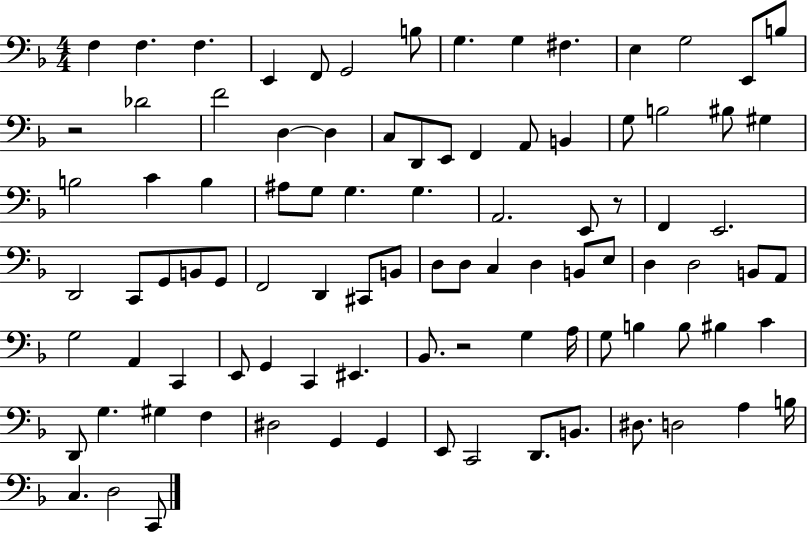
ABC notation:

X:1
T:
M:4/4
L:1/8
K:F clef=bass
F,2 F,3 F,3 | E,,2 F,, G,,4 =B, | G,3 G,2 ^F,3 | E,2 G,4 E,, =B, |
z4 _D4 | F4 D,2- D,2 | C, D,, E,, F,,2 A,, =B,,2 | G, =B,4 ^B, ^G,2 |
=B,4 C2 =B,2 | ^A, G, G,3 G,3 | A,,6 E,, z | F,,2 E,,6 |
D,,4 C,, G,, =B,, G,, | F,,4 D,,2 ^C,, =B,, | D, D, C,2 D,2 =B,, E, | D,2 D,4 =B,, A,, |
G,4 A,,2 C,,2 | E,, G,,2 C,,2 ^E,,3 | B,,3/2 z4 G,2 A,/2 | G, =B,2 =B, ^B,2 C2 |
D,, G,3 ^G,2 F,2 | ^D,4 G,,2 G,,2 | E,, C,,4 D,,3/2 =B,,3/2 | ^D,3/2 =D,4 A,2 =B,/2 |
C,3 D,4 C,, |]